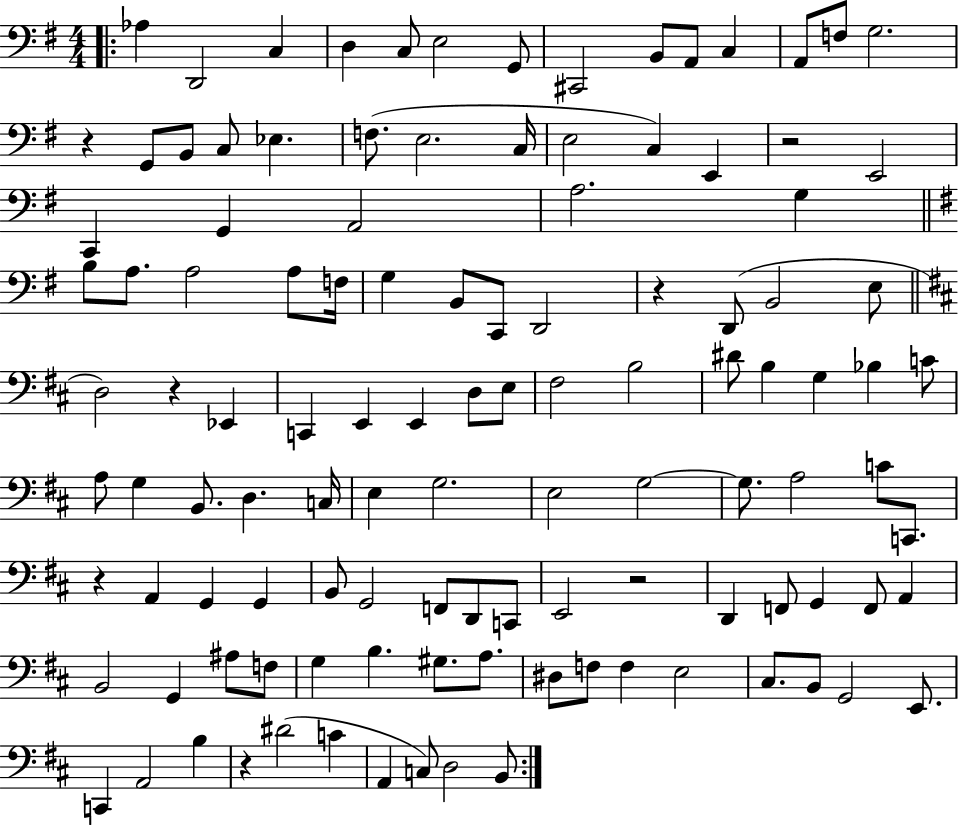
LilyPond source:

{
  \clef bass
  \numericTimeSignature
  \time 4/4
  \key g \major
  \repeat volta 2 { \bar ".|:" aes4 d,2 c4 | d4 c8 e2 g,8 | cis,2 b,8 a,8 c4 | a,8 f8 g2. | \break r4 g,8 b,8 c8 ees4. | f8.( e2. c16 | e2 c4) e,4 | r2 e,2 | \break c,4 g,4 a,2 | a2. g4 | \bar "||" \break \key g \major b8 a8. a2 a8 f16 | g4 b,8 c,8 d,2 | r4 d,8( b,2 e8 | \bar "||" \break \key b \minor d2) r4 ees,4 | c,4 e,4 e,4 d8 e8 | fis2 b2 | dis'8 b4 g4 bes4 c'8 | \break a8 g4 b,8. d4. c16 | e4 g2. | e2 g2~ | g8. a2 c'8 c,8. | \break r4 a,4 g,4 g,4 | b,8 g,2 f,8 d,8 c,8 | e,2 r2 | d,4 f,8 g,4 f,8 a,4 | \break b,2 g,4 ais8 f8 | g4 b4. gis8. a8. | dis8 f8 f4 e2 | cis8. b,8 g,2 e,8. | \break c,4 a,2 b4 | r4 dis'2( c'4 | a,4 c8) d2 b,8 | }
}